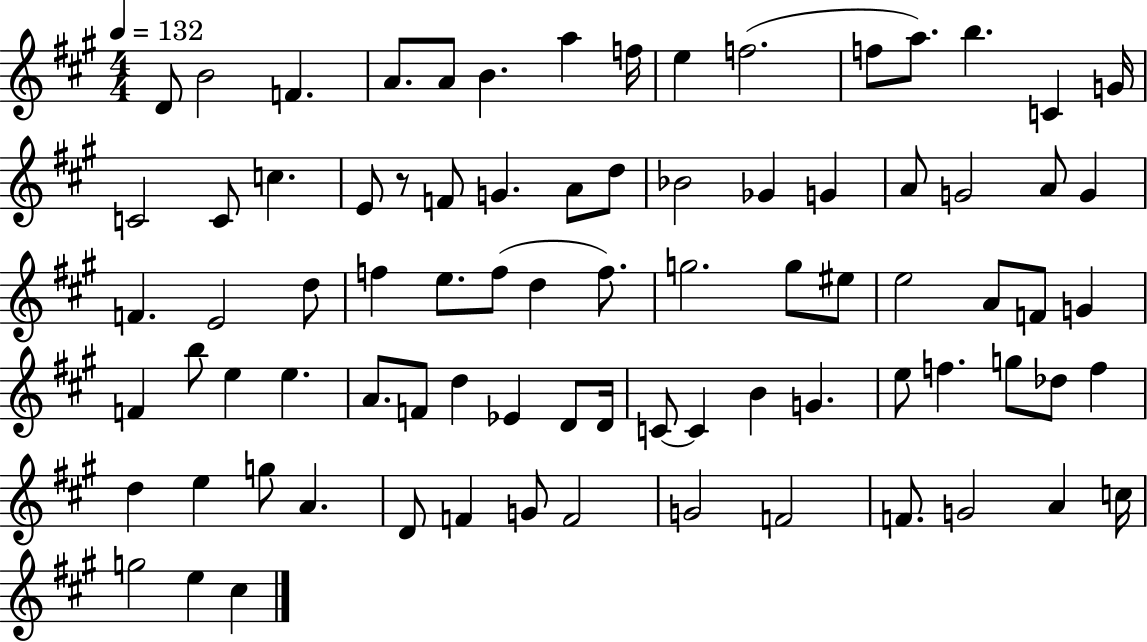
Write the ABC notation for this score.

X:1
T:
M:4/4
L:1/8
Q:1/4=132
K:A
D B4 =F3 | A3/2 A B3 a2 =f/2 | e2 (=f6 | =f a3/2) b3 =C2 =G/2 |
=C4 =C =c3 | E z =F =G3 A d | _B4 _G2 =G2 | A =G4 A =G2 |
=F3 E4 d | =f2 e3/2 (=f d2 =f3/2) | =g6 =g ^e | e4 A =F =G2 |
=F2 b e2 e3 | A3/2 =F d2 _E2 D D/2 | =C- =C2 B2 =G3 | e =f3 =g _d =f2 |
d2 e2 =g A3 | D =F2 =G =F4 | =G4 =F4 | =F3/2 =G4 A2 =c/2 |
=g4 e2 c2 |]